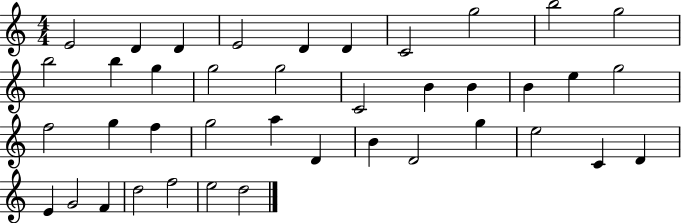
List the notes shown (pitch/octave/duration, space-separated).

E4/h D4/q D4/q E4/h D4/q D4/q C4/h G5/h B5/h G5/h B5/h B5/q G5/q G5/h G5/h C4/h B4/q B4/q B4/q E5/q G5/h F5/h G5/q F5/q G5/h A5/q D4/q B4/q D4/h G5/q E5/h C4/q D4/q E4/q G4/h F4/q D5/h F5/h E5/h D5/h